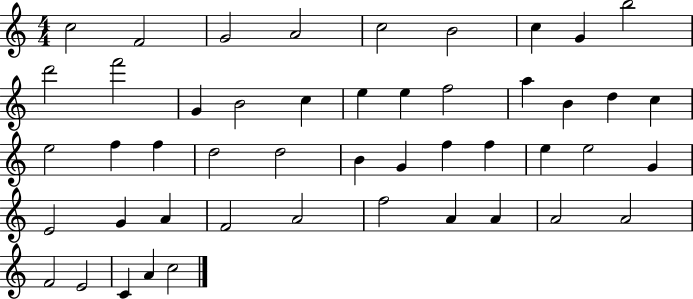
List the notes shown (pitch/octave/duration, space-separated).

C5/h F4/h G4/h A4/h C5/h B4/h C5/q G4/q B5/h D6/h F6/h G4/q B4/h C5/q E5/q E5/q F5/h A5/q B4/q D5/q C5/q E5/h F5/q F5/q D5/h D5/h B4/q G4/q F5/q F5/q E5/q E5/h G4/q E4/h G4/q A4/q F4/h A4/h F5/h A4/q A4/q A4/h A4/h F4/h E4/h C4/q A4/q C5/h